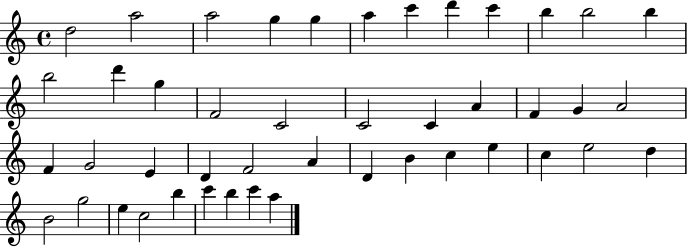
D5/h A5/h A5/h G5/q G5/q A5/q C6/q D6/q C6/q B5/q B5/h B5/q B5/h D6/q G5/q F4/h C4/h C4/h C4/q A4/q F4/q G4/q A4/h F4/q G4/h E4/q D4/q F4/h A4/q D4/q B4/q C5/q E5/q C5/q E5/h D5/q B4/h G5/h E5/q C5/h B5/q C6/q B5/q C6/q A5/q